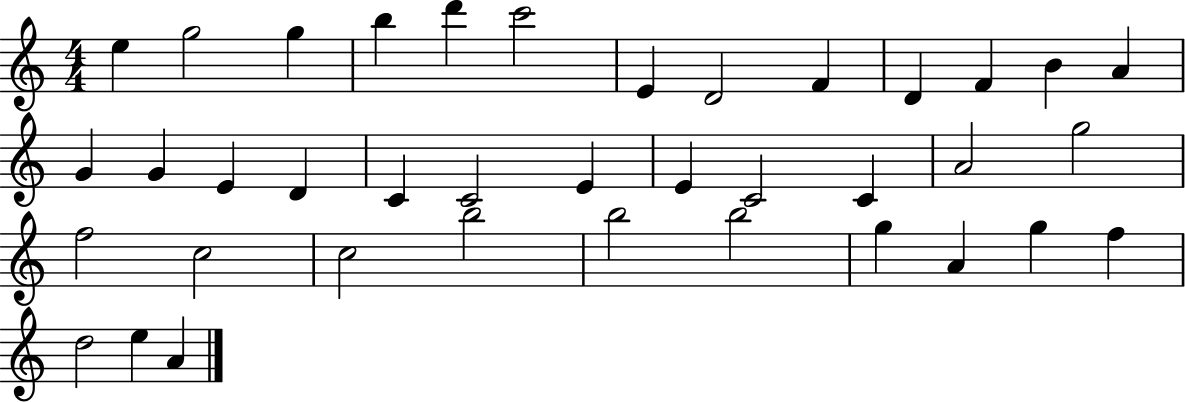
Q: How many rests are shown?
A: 0